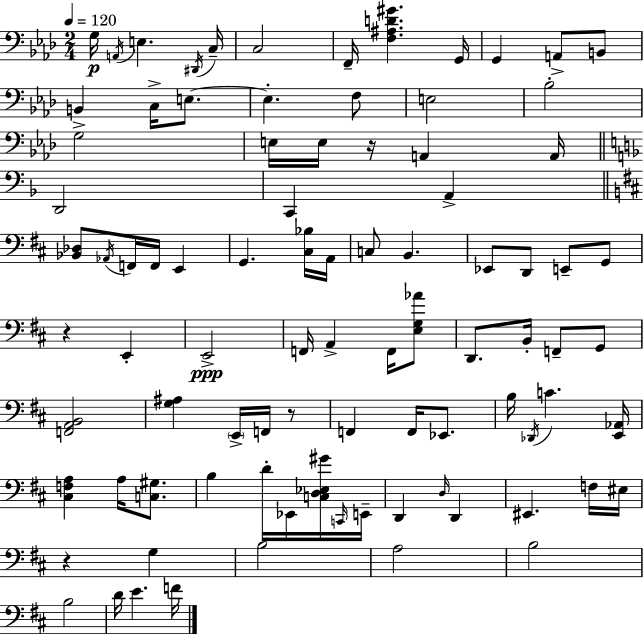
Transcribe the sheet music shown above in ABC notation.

X:1
T:
M:2/4
L:1/8
Q:1/4=120
K:Fm clef=bass
!p!G,/2 {/=A,,/2} =E,3 {/^D,,/2} !tenuto!C,/2 | C,4 | !tenuto!F,,/2 [F,^A,=D^G]3 =G,,/2 | G,,2 !accent!=A,, =B,, |
!accent!=B,,2 !accent!C,/2 =E,3/2- | .=E,3 F, | =E,4 | .B,4 |
G,4 | =E,/2 =E,/2 z/2 =A,,2 =A,,/2 ||
K:Dm clef=bass
D,,4 | C,,2 !accent!A,,2 ||
K:D clef=bass
[_B,,_D,] {/_A,,/2} =F,,/2 =F,,/2 E,,2 | G,,3 [C,_B,]/2 A,,/2 | =C, B,,3 | _E,, D,, !tenuto!=E,, G,, |
z2 .E,,2 | !ppp!!accent!E,,4 | =F,,/2 !accent!A,,2 =F,,/2 [E,G,_A] | D,,3/2 .B,,/2 !tenuto!=F,, G,, |
[=F,,A,,B,,]4 | [G,^A,]2 !accent!E,,/2 =F,,/2 z | =F,,2 =F,,/2 _E,,3/2 | B,/2 {/_D,,/2} =C3 [E,,_A,,]/2 |
[C,=F,A,]2 A,/2 [=C,^G,]3/2 | B,2 .D/2 _E,,/2 [=C,D,_E,^G]/2 {=C,,/2} !tenuto!=E,,/2 | D,,2 {D,/2} D,,2 | ^E,,3 =F,/2 ^E,/2 |
z2 G,2 | B,4 | A,4 | B,4 |
B,4 | D/2 E3 =F/2 |]